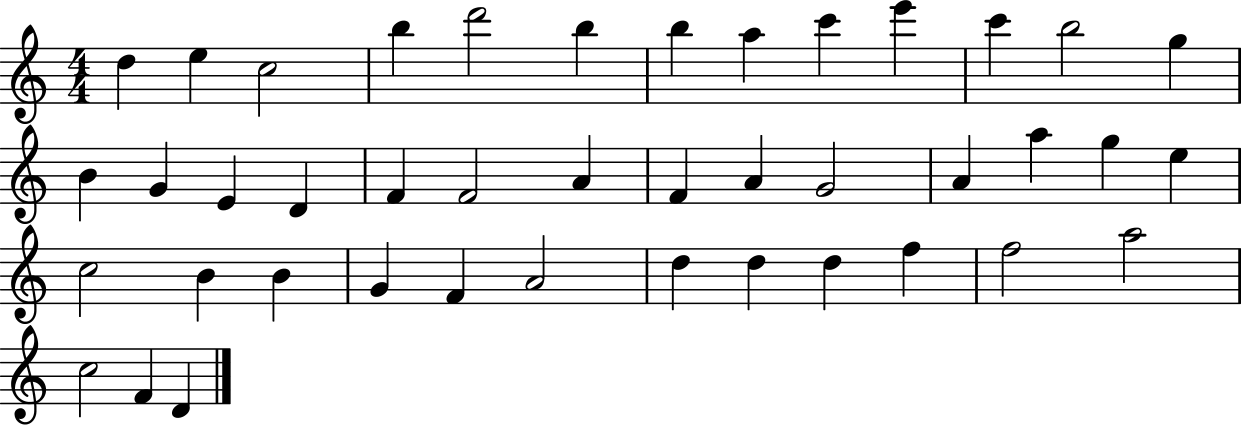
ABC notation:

X:1
T:
M:4/4
L:1/8
K:C
d2 e2 c4 | b2 d'4 b2 | b2 a2 c'2 e'2 | c'2 b4 g2 |
B2 G2 E2 D2 | F2 F4 A2 | F2 A2 G4 | A2 a2 g2 e2 |
c4 B2 B2 | G2 F2 A4 | d2 d2 d2 f2 | f4 a4 |
c4 F2 D2 |]